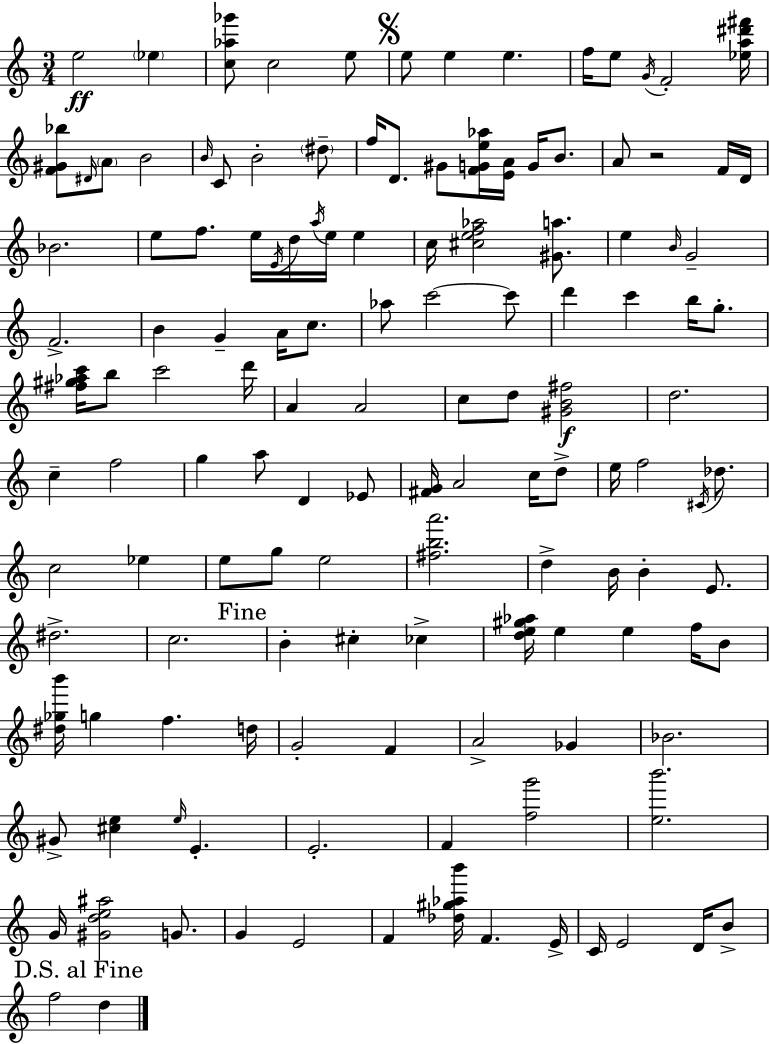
X:1
T:
M:3/4
L:1/8
K:C
!ff!e4 _e2 | [c_a_g'] c4 e !segno!| e e2 e3 | f/2 e {/G/2} .F4 [_ea^d'^f']/2 |
[F^G_b] {^D/2} A =B4 | {B/2} C .B4 !tenuto!^d | f/2 D3/2 ^G [F=Ge_a]/2 [E=A]/2 =G/2 B3/2 | A z4 F/2 D/2 |
_B6 | e f3/2 e/2 {/E/2} d/2 {/a/2} e/2 e2 | c/2 [^cef_a]4 [^G=a]3/2 | e2 {B/2} !tenuto!G4 |
!accent!F6 | B2 !tenuto!G2 A/2 c3/2 | _a c'4- c' | d'2 c'2 b/2 .g3/2 |
[^f^g_ac']/2 b c'4 d'/2 | A2 A4 | c d !f![^GB^f]4 | d6 |
!tenuto!c2 f4 | g2 a D2 _E | [^FG]/2 A4 c/2 !accent!d | e/2 f4 {/^C/2} _d3/2 |
c4 _e2 | e g e4 | [^fba']6 | !accent!d2 B/2 .B2 E3/2 |
!accent!^d6 | c6 "^Fine"| .B2 .^c2 !accent!_c2 | [de^g_a]/2 e2 e2 f/2 B |
[^d_gb']/2 =g2 f3 =d/2 | .G4 F2 | !accent!A4 _G2 | _B6 |
!accent!^G [^ce]2 {e/2} .E3 | .E6 | F2 [fg']4 | [eb']6 |
G/2 [^Gde^a]4 =G3/2 | G2 E4 | F2 [_d^g_ab']/2 F3 !accent!E/2 | C/2 E4 D/2 !accent!B |
f4 d2 "^D.S. al Fine"|]